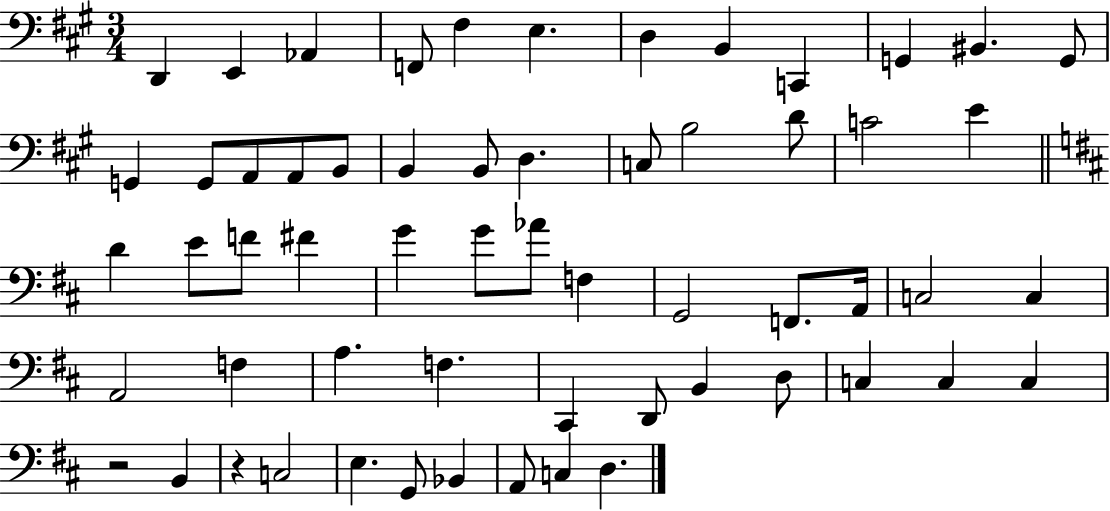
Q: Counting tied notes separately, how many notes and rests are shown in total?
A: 59